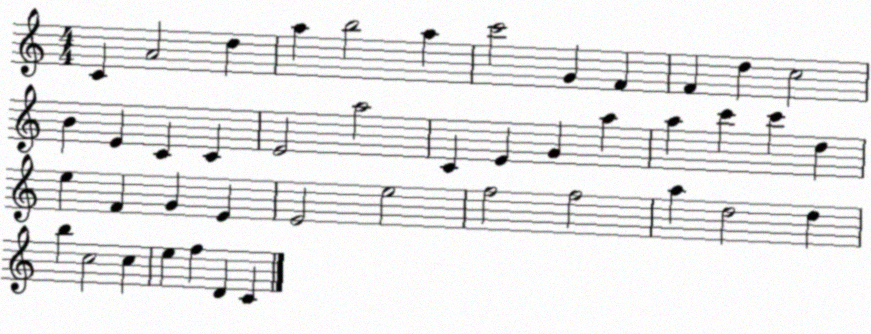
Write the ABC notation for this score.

X:1
T:
M:4/4
L:1/8
K:C
C2 A4 d2 | a2 b4 a2 | c'4 G2 F2 | F2 d2 c4 |
B2 E2 C2 C2 | E4 a4 | C2 E2 G2 a2 | a2 c'2 c'2 d2 |
e2 F2 G2 E2 | E4 e4 | f4 f4 | a2 d4 d2 |
b2 c4 c2 | e2 f2 D2 C2 |]